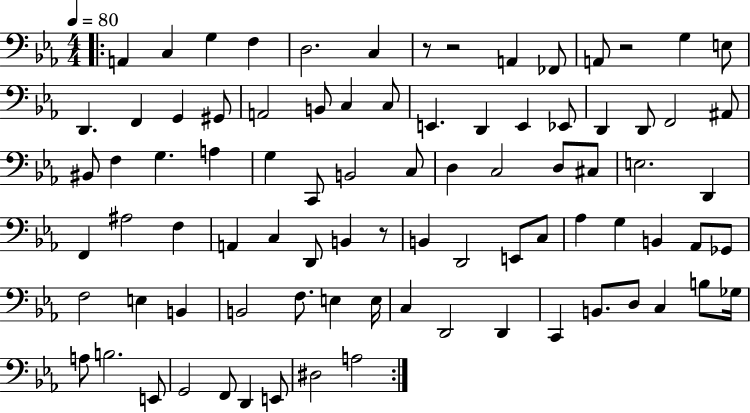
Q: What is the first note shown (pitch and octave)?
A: A2